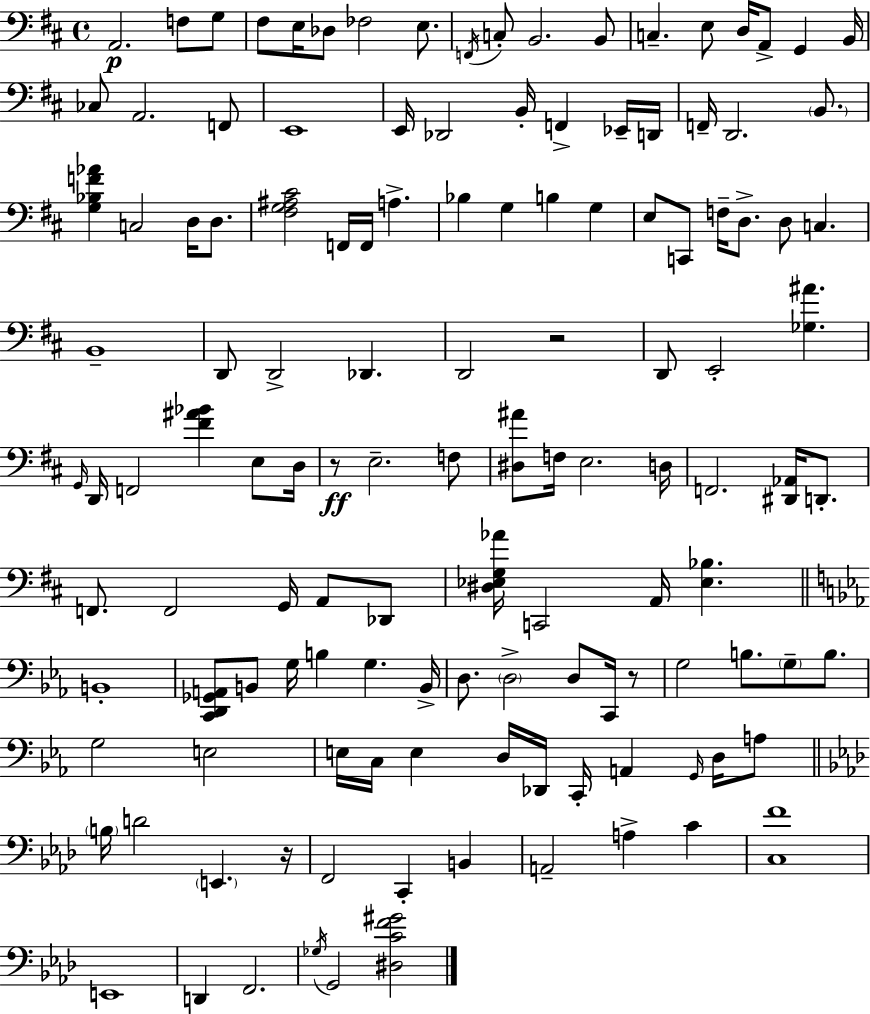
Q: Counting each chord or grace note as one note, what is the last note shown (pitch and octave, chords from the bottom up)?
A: [D#3,C4,F4,G#4]